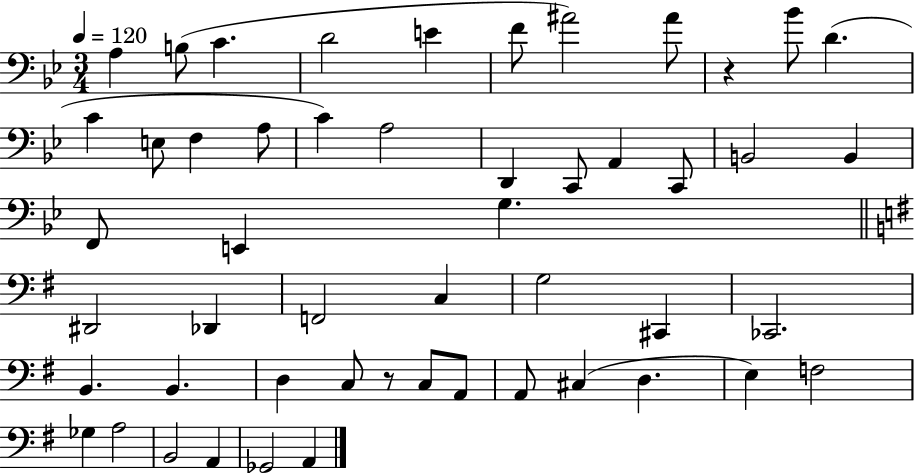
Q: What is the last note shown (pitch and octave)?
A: A2